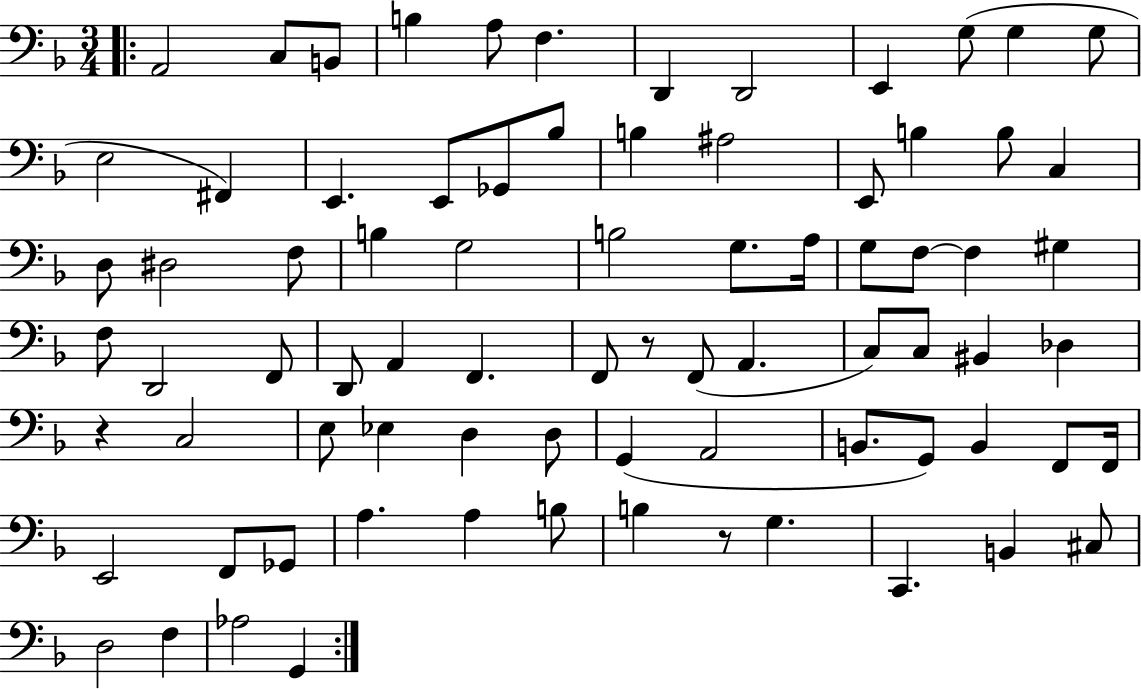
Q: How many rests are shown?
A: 3